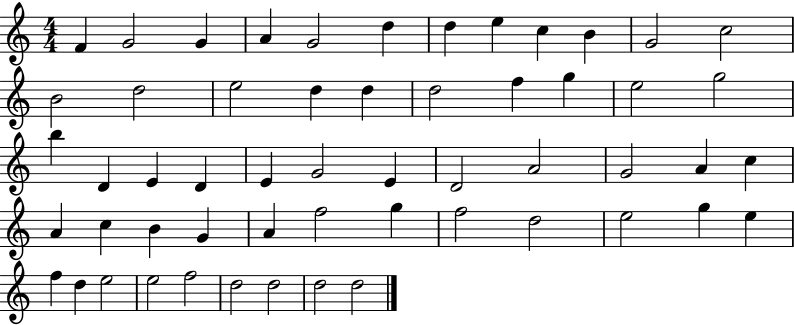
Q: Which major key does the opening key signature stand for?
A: C major